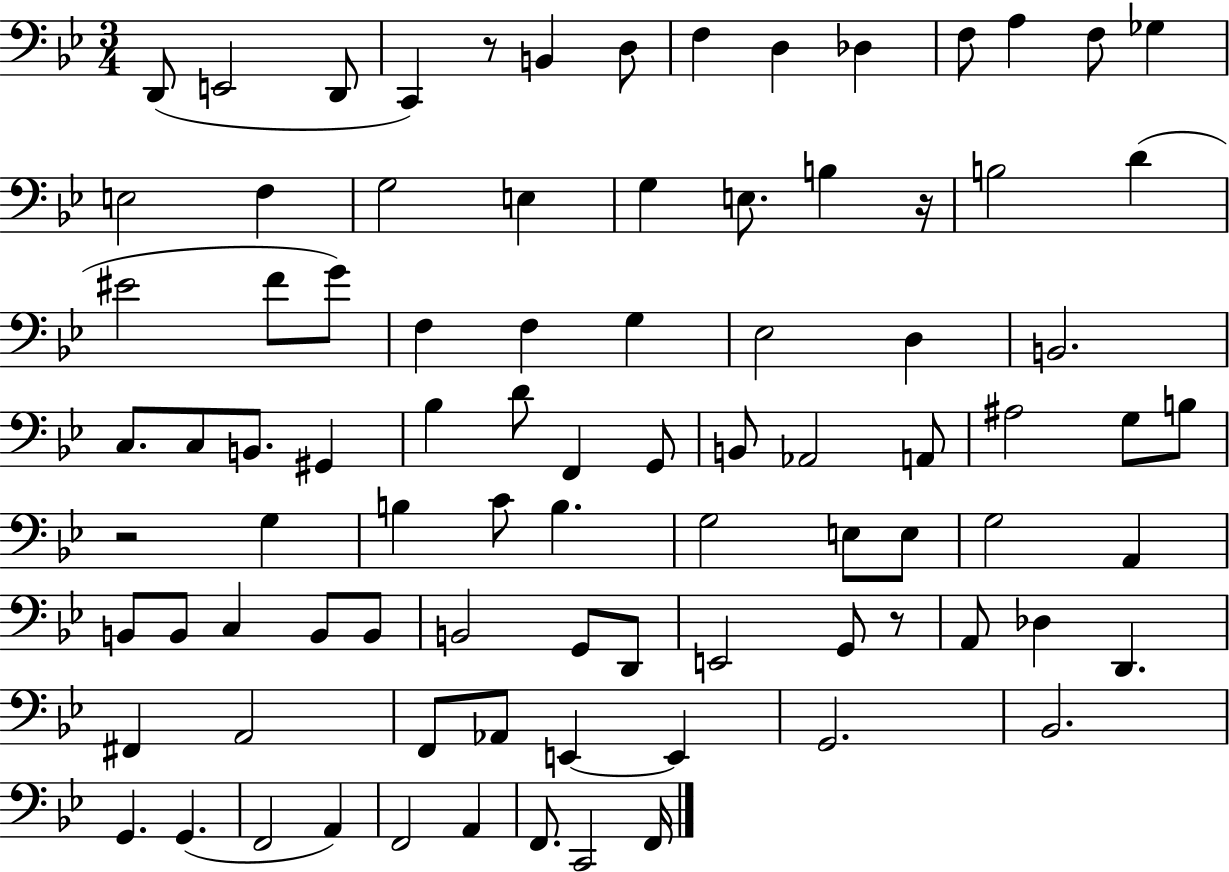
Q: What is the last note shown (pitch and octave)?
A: F2